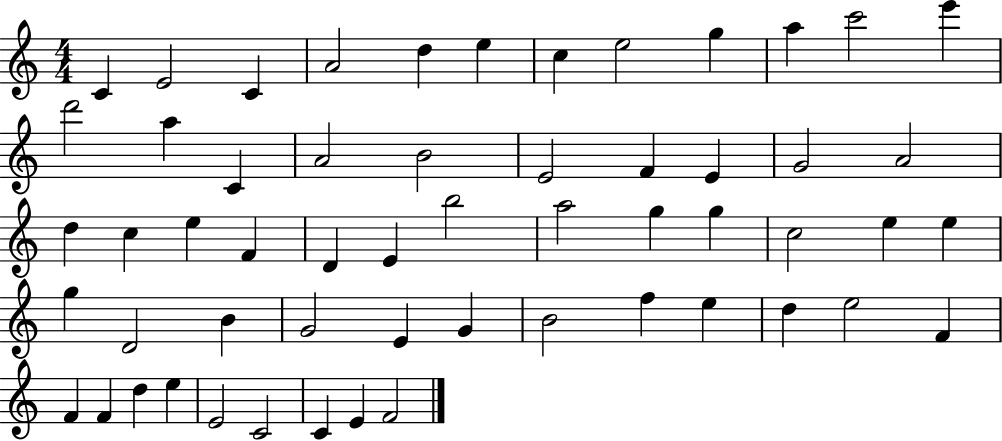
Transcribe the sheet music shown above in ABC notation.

X:1
T:
M:4/4
L:1/8
K:C
C2 E4 C2 | A4 d2 e2 | c2 e4 g2 | a2 c'4 e'2 |
d'4 a2 C2 | A4 B4 | E4 F2 E2 | G4 A4 |
d2 c2 e2 F2 | D2 E2 b4 | a4 g2 g2 | c4 e2 e2 |
g2 D4 B2 | G4 E2 G2 | B4 f2 e2 | d2 e4 F2 |
F2 F2 d2 e2 | E4 C4 | C2 E2 F4 |]